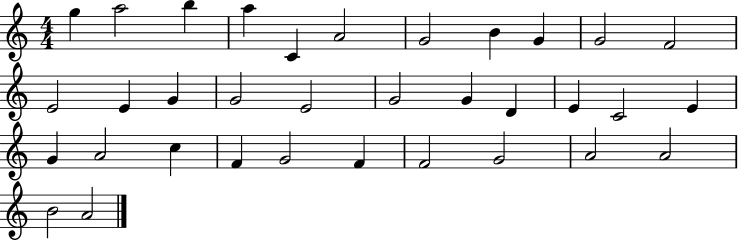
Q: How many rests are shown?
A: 0